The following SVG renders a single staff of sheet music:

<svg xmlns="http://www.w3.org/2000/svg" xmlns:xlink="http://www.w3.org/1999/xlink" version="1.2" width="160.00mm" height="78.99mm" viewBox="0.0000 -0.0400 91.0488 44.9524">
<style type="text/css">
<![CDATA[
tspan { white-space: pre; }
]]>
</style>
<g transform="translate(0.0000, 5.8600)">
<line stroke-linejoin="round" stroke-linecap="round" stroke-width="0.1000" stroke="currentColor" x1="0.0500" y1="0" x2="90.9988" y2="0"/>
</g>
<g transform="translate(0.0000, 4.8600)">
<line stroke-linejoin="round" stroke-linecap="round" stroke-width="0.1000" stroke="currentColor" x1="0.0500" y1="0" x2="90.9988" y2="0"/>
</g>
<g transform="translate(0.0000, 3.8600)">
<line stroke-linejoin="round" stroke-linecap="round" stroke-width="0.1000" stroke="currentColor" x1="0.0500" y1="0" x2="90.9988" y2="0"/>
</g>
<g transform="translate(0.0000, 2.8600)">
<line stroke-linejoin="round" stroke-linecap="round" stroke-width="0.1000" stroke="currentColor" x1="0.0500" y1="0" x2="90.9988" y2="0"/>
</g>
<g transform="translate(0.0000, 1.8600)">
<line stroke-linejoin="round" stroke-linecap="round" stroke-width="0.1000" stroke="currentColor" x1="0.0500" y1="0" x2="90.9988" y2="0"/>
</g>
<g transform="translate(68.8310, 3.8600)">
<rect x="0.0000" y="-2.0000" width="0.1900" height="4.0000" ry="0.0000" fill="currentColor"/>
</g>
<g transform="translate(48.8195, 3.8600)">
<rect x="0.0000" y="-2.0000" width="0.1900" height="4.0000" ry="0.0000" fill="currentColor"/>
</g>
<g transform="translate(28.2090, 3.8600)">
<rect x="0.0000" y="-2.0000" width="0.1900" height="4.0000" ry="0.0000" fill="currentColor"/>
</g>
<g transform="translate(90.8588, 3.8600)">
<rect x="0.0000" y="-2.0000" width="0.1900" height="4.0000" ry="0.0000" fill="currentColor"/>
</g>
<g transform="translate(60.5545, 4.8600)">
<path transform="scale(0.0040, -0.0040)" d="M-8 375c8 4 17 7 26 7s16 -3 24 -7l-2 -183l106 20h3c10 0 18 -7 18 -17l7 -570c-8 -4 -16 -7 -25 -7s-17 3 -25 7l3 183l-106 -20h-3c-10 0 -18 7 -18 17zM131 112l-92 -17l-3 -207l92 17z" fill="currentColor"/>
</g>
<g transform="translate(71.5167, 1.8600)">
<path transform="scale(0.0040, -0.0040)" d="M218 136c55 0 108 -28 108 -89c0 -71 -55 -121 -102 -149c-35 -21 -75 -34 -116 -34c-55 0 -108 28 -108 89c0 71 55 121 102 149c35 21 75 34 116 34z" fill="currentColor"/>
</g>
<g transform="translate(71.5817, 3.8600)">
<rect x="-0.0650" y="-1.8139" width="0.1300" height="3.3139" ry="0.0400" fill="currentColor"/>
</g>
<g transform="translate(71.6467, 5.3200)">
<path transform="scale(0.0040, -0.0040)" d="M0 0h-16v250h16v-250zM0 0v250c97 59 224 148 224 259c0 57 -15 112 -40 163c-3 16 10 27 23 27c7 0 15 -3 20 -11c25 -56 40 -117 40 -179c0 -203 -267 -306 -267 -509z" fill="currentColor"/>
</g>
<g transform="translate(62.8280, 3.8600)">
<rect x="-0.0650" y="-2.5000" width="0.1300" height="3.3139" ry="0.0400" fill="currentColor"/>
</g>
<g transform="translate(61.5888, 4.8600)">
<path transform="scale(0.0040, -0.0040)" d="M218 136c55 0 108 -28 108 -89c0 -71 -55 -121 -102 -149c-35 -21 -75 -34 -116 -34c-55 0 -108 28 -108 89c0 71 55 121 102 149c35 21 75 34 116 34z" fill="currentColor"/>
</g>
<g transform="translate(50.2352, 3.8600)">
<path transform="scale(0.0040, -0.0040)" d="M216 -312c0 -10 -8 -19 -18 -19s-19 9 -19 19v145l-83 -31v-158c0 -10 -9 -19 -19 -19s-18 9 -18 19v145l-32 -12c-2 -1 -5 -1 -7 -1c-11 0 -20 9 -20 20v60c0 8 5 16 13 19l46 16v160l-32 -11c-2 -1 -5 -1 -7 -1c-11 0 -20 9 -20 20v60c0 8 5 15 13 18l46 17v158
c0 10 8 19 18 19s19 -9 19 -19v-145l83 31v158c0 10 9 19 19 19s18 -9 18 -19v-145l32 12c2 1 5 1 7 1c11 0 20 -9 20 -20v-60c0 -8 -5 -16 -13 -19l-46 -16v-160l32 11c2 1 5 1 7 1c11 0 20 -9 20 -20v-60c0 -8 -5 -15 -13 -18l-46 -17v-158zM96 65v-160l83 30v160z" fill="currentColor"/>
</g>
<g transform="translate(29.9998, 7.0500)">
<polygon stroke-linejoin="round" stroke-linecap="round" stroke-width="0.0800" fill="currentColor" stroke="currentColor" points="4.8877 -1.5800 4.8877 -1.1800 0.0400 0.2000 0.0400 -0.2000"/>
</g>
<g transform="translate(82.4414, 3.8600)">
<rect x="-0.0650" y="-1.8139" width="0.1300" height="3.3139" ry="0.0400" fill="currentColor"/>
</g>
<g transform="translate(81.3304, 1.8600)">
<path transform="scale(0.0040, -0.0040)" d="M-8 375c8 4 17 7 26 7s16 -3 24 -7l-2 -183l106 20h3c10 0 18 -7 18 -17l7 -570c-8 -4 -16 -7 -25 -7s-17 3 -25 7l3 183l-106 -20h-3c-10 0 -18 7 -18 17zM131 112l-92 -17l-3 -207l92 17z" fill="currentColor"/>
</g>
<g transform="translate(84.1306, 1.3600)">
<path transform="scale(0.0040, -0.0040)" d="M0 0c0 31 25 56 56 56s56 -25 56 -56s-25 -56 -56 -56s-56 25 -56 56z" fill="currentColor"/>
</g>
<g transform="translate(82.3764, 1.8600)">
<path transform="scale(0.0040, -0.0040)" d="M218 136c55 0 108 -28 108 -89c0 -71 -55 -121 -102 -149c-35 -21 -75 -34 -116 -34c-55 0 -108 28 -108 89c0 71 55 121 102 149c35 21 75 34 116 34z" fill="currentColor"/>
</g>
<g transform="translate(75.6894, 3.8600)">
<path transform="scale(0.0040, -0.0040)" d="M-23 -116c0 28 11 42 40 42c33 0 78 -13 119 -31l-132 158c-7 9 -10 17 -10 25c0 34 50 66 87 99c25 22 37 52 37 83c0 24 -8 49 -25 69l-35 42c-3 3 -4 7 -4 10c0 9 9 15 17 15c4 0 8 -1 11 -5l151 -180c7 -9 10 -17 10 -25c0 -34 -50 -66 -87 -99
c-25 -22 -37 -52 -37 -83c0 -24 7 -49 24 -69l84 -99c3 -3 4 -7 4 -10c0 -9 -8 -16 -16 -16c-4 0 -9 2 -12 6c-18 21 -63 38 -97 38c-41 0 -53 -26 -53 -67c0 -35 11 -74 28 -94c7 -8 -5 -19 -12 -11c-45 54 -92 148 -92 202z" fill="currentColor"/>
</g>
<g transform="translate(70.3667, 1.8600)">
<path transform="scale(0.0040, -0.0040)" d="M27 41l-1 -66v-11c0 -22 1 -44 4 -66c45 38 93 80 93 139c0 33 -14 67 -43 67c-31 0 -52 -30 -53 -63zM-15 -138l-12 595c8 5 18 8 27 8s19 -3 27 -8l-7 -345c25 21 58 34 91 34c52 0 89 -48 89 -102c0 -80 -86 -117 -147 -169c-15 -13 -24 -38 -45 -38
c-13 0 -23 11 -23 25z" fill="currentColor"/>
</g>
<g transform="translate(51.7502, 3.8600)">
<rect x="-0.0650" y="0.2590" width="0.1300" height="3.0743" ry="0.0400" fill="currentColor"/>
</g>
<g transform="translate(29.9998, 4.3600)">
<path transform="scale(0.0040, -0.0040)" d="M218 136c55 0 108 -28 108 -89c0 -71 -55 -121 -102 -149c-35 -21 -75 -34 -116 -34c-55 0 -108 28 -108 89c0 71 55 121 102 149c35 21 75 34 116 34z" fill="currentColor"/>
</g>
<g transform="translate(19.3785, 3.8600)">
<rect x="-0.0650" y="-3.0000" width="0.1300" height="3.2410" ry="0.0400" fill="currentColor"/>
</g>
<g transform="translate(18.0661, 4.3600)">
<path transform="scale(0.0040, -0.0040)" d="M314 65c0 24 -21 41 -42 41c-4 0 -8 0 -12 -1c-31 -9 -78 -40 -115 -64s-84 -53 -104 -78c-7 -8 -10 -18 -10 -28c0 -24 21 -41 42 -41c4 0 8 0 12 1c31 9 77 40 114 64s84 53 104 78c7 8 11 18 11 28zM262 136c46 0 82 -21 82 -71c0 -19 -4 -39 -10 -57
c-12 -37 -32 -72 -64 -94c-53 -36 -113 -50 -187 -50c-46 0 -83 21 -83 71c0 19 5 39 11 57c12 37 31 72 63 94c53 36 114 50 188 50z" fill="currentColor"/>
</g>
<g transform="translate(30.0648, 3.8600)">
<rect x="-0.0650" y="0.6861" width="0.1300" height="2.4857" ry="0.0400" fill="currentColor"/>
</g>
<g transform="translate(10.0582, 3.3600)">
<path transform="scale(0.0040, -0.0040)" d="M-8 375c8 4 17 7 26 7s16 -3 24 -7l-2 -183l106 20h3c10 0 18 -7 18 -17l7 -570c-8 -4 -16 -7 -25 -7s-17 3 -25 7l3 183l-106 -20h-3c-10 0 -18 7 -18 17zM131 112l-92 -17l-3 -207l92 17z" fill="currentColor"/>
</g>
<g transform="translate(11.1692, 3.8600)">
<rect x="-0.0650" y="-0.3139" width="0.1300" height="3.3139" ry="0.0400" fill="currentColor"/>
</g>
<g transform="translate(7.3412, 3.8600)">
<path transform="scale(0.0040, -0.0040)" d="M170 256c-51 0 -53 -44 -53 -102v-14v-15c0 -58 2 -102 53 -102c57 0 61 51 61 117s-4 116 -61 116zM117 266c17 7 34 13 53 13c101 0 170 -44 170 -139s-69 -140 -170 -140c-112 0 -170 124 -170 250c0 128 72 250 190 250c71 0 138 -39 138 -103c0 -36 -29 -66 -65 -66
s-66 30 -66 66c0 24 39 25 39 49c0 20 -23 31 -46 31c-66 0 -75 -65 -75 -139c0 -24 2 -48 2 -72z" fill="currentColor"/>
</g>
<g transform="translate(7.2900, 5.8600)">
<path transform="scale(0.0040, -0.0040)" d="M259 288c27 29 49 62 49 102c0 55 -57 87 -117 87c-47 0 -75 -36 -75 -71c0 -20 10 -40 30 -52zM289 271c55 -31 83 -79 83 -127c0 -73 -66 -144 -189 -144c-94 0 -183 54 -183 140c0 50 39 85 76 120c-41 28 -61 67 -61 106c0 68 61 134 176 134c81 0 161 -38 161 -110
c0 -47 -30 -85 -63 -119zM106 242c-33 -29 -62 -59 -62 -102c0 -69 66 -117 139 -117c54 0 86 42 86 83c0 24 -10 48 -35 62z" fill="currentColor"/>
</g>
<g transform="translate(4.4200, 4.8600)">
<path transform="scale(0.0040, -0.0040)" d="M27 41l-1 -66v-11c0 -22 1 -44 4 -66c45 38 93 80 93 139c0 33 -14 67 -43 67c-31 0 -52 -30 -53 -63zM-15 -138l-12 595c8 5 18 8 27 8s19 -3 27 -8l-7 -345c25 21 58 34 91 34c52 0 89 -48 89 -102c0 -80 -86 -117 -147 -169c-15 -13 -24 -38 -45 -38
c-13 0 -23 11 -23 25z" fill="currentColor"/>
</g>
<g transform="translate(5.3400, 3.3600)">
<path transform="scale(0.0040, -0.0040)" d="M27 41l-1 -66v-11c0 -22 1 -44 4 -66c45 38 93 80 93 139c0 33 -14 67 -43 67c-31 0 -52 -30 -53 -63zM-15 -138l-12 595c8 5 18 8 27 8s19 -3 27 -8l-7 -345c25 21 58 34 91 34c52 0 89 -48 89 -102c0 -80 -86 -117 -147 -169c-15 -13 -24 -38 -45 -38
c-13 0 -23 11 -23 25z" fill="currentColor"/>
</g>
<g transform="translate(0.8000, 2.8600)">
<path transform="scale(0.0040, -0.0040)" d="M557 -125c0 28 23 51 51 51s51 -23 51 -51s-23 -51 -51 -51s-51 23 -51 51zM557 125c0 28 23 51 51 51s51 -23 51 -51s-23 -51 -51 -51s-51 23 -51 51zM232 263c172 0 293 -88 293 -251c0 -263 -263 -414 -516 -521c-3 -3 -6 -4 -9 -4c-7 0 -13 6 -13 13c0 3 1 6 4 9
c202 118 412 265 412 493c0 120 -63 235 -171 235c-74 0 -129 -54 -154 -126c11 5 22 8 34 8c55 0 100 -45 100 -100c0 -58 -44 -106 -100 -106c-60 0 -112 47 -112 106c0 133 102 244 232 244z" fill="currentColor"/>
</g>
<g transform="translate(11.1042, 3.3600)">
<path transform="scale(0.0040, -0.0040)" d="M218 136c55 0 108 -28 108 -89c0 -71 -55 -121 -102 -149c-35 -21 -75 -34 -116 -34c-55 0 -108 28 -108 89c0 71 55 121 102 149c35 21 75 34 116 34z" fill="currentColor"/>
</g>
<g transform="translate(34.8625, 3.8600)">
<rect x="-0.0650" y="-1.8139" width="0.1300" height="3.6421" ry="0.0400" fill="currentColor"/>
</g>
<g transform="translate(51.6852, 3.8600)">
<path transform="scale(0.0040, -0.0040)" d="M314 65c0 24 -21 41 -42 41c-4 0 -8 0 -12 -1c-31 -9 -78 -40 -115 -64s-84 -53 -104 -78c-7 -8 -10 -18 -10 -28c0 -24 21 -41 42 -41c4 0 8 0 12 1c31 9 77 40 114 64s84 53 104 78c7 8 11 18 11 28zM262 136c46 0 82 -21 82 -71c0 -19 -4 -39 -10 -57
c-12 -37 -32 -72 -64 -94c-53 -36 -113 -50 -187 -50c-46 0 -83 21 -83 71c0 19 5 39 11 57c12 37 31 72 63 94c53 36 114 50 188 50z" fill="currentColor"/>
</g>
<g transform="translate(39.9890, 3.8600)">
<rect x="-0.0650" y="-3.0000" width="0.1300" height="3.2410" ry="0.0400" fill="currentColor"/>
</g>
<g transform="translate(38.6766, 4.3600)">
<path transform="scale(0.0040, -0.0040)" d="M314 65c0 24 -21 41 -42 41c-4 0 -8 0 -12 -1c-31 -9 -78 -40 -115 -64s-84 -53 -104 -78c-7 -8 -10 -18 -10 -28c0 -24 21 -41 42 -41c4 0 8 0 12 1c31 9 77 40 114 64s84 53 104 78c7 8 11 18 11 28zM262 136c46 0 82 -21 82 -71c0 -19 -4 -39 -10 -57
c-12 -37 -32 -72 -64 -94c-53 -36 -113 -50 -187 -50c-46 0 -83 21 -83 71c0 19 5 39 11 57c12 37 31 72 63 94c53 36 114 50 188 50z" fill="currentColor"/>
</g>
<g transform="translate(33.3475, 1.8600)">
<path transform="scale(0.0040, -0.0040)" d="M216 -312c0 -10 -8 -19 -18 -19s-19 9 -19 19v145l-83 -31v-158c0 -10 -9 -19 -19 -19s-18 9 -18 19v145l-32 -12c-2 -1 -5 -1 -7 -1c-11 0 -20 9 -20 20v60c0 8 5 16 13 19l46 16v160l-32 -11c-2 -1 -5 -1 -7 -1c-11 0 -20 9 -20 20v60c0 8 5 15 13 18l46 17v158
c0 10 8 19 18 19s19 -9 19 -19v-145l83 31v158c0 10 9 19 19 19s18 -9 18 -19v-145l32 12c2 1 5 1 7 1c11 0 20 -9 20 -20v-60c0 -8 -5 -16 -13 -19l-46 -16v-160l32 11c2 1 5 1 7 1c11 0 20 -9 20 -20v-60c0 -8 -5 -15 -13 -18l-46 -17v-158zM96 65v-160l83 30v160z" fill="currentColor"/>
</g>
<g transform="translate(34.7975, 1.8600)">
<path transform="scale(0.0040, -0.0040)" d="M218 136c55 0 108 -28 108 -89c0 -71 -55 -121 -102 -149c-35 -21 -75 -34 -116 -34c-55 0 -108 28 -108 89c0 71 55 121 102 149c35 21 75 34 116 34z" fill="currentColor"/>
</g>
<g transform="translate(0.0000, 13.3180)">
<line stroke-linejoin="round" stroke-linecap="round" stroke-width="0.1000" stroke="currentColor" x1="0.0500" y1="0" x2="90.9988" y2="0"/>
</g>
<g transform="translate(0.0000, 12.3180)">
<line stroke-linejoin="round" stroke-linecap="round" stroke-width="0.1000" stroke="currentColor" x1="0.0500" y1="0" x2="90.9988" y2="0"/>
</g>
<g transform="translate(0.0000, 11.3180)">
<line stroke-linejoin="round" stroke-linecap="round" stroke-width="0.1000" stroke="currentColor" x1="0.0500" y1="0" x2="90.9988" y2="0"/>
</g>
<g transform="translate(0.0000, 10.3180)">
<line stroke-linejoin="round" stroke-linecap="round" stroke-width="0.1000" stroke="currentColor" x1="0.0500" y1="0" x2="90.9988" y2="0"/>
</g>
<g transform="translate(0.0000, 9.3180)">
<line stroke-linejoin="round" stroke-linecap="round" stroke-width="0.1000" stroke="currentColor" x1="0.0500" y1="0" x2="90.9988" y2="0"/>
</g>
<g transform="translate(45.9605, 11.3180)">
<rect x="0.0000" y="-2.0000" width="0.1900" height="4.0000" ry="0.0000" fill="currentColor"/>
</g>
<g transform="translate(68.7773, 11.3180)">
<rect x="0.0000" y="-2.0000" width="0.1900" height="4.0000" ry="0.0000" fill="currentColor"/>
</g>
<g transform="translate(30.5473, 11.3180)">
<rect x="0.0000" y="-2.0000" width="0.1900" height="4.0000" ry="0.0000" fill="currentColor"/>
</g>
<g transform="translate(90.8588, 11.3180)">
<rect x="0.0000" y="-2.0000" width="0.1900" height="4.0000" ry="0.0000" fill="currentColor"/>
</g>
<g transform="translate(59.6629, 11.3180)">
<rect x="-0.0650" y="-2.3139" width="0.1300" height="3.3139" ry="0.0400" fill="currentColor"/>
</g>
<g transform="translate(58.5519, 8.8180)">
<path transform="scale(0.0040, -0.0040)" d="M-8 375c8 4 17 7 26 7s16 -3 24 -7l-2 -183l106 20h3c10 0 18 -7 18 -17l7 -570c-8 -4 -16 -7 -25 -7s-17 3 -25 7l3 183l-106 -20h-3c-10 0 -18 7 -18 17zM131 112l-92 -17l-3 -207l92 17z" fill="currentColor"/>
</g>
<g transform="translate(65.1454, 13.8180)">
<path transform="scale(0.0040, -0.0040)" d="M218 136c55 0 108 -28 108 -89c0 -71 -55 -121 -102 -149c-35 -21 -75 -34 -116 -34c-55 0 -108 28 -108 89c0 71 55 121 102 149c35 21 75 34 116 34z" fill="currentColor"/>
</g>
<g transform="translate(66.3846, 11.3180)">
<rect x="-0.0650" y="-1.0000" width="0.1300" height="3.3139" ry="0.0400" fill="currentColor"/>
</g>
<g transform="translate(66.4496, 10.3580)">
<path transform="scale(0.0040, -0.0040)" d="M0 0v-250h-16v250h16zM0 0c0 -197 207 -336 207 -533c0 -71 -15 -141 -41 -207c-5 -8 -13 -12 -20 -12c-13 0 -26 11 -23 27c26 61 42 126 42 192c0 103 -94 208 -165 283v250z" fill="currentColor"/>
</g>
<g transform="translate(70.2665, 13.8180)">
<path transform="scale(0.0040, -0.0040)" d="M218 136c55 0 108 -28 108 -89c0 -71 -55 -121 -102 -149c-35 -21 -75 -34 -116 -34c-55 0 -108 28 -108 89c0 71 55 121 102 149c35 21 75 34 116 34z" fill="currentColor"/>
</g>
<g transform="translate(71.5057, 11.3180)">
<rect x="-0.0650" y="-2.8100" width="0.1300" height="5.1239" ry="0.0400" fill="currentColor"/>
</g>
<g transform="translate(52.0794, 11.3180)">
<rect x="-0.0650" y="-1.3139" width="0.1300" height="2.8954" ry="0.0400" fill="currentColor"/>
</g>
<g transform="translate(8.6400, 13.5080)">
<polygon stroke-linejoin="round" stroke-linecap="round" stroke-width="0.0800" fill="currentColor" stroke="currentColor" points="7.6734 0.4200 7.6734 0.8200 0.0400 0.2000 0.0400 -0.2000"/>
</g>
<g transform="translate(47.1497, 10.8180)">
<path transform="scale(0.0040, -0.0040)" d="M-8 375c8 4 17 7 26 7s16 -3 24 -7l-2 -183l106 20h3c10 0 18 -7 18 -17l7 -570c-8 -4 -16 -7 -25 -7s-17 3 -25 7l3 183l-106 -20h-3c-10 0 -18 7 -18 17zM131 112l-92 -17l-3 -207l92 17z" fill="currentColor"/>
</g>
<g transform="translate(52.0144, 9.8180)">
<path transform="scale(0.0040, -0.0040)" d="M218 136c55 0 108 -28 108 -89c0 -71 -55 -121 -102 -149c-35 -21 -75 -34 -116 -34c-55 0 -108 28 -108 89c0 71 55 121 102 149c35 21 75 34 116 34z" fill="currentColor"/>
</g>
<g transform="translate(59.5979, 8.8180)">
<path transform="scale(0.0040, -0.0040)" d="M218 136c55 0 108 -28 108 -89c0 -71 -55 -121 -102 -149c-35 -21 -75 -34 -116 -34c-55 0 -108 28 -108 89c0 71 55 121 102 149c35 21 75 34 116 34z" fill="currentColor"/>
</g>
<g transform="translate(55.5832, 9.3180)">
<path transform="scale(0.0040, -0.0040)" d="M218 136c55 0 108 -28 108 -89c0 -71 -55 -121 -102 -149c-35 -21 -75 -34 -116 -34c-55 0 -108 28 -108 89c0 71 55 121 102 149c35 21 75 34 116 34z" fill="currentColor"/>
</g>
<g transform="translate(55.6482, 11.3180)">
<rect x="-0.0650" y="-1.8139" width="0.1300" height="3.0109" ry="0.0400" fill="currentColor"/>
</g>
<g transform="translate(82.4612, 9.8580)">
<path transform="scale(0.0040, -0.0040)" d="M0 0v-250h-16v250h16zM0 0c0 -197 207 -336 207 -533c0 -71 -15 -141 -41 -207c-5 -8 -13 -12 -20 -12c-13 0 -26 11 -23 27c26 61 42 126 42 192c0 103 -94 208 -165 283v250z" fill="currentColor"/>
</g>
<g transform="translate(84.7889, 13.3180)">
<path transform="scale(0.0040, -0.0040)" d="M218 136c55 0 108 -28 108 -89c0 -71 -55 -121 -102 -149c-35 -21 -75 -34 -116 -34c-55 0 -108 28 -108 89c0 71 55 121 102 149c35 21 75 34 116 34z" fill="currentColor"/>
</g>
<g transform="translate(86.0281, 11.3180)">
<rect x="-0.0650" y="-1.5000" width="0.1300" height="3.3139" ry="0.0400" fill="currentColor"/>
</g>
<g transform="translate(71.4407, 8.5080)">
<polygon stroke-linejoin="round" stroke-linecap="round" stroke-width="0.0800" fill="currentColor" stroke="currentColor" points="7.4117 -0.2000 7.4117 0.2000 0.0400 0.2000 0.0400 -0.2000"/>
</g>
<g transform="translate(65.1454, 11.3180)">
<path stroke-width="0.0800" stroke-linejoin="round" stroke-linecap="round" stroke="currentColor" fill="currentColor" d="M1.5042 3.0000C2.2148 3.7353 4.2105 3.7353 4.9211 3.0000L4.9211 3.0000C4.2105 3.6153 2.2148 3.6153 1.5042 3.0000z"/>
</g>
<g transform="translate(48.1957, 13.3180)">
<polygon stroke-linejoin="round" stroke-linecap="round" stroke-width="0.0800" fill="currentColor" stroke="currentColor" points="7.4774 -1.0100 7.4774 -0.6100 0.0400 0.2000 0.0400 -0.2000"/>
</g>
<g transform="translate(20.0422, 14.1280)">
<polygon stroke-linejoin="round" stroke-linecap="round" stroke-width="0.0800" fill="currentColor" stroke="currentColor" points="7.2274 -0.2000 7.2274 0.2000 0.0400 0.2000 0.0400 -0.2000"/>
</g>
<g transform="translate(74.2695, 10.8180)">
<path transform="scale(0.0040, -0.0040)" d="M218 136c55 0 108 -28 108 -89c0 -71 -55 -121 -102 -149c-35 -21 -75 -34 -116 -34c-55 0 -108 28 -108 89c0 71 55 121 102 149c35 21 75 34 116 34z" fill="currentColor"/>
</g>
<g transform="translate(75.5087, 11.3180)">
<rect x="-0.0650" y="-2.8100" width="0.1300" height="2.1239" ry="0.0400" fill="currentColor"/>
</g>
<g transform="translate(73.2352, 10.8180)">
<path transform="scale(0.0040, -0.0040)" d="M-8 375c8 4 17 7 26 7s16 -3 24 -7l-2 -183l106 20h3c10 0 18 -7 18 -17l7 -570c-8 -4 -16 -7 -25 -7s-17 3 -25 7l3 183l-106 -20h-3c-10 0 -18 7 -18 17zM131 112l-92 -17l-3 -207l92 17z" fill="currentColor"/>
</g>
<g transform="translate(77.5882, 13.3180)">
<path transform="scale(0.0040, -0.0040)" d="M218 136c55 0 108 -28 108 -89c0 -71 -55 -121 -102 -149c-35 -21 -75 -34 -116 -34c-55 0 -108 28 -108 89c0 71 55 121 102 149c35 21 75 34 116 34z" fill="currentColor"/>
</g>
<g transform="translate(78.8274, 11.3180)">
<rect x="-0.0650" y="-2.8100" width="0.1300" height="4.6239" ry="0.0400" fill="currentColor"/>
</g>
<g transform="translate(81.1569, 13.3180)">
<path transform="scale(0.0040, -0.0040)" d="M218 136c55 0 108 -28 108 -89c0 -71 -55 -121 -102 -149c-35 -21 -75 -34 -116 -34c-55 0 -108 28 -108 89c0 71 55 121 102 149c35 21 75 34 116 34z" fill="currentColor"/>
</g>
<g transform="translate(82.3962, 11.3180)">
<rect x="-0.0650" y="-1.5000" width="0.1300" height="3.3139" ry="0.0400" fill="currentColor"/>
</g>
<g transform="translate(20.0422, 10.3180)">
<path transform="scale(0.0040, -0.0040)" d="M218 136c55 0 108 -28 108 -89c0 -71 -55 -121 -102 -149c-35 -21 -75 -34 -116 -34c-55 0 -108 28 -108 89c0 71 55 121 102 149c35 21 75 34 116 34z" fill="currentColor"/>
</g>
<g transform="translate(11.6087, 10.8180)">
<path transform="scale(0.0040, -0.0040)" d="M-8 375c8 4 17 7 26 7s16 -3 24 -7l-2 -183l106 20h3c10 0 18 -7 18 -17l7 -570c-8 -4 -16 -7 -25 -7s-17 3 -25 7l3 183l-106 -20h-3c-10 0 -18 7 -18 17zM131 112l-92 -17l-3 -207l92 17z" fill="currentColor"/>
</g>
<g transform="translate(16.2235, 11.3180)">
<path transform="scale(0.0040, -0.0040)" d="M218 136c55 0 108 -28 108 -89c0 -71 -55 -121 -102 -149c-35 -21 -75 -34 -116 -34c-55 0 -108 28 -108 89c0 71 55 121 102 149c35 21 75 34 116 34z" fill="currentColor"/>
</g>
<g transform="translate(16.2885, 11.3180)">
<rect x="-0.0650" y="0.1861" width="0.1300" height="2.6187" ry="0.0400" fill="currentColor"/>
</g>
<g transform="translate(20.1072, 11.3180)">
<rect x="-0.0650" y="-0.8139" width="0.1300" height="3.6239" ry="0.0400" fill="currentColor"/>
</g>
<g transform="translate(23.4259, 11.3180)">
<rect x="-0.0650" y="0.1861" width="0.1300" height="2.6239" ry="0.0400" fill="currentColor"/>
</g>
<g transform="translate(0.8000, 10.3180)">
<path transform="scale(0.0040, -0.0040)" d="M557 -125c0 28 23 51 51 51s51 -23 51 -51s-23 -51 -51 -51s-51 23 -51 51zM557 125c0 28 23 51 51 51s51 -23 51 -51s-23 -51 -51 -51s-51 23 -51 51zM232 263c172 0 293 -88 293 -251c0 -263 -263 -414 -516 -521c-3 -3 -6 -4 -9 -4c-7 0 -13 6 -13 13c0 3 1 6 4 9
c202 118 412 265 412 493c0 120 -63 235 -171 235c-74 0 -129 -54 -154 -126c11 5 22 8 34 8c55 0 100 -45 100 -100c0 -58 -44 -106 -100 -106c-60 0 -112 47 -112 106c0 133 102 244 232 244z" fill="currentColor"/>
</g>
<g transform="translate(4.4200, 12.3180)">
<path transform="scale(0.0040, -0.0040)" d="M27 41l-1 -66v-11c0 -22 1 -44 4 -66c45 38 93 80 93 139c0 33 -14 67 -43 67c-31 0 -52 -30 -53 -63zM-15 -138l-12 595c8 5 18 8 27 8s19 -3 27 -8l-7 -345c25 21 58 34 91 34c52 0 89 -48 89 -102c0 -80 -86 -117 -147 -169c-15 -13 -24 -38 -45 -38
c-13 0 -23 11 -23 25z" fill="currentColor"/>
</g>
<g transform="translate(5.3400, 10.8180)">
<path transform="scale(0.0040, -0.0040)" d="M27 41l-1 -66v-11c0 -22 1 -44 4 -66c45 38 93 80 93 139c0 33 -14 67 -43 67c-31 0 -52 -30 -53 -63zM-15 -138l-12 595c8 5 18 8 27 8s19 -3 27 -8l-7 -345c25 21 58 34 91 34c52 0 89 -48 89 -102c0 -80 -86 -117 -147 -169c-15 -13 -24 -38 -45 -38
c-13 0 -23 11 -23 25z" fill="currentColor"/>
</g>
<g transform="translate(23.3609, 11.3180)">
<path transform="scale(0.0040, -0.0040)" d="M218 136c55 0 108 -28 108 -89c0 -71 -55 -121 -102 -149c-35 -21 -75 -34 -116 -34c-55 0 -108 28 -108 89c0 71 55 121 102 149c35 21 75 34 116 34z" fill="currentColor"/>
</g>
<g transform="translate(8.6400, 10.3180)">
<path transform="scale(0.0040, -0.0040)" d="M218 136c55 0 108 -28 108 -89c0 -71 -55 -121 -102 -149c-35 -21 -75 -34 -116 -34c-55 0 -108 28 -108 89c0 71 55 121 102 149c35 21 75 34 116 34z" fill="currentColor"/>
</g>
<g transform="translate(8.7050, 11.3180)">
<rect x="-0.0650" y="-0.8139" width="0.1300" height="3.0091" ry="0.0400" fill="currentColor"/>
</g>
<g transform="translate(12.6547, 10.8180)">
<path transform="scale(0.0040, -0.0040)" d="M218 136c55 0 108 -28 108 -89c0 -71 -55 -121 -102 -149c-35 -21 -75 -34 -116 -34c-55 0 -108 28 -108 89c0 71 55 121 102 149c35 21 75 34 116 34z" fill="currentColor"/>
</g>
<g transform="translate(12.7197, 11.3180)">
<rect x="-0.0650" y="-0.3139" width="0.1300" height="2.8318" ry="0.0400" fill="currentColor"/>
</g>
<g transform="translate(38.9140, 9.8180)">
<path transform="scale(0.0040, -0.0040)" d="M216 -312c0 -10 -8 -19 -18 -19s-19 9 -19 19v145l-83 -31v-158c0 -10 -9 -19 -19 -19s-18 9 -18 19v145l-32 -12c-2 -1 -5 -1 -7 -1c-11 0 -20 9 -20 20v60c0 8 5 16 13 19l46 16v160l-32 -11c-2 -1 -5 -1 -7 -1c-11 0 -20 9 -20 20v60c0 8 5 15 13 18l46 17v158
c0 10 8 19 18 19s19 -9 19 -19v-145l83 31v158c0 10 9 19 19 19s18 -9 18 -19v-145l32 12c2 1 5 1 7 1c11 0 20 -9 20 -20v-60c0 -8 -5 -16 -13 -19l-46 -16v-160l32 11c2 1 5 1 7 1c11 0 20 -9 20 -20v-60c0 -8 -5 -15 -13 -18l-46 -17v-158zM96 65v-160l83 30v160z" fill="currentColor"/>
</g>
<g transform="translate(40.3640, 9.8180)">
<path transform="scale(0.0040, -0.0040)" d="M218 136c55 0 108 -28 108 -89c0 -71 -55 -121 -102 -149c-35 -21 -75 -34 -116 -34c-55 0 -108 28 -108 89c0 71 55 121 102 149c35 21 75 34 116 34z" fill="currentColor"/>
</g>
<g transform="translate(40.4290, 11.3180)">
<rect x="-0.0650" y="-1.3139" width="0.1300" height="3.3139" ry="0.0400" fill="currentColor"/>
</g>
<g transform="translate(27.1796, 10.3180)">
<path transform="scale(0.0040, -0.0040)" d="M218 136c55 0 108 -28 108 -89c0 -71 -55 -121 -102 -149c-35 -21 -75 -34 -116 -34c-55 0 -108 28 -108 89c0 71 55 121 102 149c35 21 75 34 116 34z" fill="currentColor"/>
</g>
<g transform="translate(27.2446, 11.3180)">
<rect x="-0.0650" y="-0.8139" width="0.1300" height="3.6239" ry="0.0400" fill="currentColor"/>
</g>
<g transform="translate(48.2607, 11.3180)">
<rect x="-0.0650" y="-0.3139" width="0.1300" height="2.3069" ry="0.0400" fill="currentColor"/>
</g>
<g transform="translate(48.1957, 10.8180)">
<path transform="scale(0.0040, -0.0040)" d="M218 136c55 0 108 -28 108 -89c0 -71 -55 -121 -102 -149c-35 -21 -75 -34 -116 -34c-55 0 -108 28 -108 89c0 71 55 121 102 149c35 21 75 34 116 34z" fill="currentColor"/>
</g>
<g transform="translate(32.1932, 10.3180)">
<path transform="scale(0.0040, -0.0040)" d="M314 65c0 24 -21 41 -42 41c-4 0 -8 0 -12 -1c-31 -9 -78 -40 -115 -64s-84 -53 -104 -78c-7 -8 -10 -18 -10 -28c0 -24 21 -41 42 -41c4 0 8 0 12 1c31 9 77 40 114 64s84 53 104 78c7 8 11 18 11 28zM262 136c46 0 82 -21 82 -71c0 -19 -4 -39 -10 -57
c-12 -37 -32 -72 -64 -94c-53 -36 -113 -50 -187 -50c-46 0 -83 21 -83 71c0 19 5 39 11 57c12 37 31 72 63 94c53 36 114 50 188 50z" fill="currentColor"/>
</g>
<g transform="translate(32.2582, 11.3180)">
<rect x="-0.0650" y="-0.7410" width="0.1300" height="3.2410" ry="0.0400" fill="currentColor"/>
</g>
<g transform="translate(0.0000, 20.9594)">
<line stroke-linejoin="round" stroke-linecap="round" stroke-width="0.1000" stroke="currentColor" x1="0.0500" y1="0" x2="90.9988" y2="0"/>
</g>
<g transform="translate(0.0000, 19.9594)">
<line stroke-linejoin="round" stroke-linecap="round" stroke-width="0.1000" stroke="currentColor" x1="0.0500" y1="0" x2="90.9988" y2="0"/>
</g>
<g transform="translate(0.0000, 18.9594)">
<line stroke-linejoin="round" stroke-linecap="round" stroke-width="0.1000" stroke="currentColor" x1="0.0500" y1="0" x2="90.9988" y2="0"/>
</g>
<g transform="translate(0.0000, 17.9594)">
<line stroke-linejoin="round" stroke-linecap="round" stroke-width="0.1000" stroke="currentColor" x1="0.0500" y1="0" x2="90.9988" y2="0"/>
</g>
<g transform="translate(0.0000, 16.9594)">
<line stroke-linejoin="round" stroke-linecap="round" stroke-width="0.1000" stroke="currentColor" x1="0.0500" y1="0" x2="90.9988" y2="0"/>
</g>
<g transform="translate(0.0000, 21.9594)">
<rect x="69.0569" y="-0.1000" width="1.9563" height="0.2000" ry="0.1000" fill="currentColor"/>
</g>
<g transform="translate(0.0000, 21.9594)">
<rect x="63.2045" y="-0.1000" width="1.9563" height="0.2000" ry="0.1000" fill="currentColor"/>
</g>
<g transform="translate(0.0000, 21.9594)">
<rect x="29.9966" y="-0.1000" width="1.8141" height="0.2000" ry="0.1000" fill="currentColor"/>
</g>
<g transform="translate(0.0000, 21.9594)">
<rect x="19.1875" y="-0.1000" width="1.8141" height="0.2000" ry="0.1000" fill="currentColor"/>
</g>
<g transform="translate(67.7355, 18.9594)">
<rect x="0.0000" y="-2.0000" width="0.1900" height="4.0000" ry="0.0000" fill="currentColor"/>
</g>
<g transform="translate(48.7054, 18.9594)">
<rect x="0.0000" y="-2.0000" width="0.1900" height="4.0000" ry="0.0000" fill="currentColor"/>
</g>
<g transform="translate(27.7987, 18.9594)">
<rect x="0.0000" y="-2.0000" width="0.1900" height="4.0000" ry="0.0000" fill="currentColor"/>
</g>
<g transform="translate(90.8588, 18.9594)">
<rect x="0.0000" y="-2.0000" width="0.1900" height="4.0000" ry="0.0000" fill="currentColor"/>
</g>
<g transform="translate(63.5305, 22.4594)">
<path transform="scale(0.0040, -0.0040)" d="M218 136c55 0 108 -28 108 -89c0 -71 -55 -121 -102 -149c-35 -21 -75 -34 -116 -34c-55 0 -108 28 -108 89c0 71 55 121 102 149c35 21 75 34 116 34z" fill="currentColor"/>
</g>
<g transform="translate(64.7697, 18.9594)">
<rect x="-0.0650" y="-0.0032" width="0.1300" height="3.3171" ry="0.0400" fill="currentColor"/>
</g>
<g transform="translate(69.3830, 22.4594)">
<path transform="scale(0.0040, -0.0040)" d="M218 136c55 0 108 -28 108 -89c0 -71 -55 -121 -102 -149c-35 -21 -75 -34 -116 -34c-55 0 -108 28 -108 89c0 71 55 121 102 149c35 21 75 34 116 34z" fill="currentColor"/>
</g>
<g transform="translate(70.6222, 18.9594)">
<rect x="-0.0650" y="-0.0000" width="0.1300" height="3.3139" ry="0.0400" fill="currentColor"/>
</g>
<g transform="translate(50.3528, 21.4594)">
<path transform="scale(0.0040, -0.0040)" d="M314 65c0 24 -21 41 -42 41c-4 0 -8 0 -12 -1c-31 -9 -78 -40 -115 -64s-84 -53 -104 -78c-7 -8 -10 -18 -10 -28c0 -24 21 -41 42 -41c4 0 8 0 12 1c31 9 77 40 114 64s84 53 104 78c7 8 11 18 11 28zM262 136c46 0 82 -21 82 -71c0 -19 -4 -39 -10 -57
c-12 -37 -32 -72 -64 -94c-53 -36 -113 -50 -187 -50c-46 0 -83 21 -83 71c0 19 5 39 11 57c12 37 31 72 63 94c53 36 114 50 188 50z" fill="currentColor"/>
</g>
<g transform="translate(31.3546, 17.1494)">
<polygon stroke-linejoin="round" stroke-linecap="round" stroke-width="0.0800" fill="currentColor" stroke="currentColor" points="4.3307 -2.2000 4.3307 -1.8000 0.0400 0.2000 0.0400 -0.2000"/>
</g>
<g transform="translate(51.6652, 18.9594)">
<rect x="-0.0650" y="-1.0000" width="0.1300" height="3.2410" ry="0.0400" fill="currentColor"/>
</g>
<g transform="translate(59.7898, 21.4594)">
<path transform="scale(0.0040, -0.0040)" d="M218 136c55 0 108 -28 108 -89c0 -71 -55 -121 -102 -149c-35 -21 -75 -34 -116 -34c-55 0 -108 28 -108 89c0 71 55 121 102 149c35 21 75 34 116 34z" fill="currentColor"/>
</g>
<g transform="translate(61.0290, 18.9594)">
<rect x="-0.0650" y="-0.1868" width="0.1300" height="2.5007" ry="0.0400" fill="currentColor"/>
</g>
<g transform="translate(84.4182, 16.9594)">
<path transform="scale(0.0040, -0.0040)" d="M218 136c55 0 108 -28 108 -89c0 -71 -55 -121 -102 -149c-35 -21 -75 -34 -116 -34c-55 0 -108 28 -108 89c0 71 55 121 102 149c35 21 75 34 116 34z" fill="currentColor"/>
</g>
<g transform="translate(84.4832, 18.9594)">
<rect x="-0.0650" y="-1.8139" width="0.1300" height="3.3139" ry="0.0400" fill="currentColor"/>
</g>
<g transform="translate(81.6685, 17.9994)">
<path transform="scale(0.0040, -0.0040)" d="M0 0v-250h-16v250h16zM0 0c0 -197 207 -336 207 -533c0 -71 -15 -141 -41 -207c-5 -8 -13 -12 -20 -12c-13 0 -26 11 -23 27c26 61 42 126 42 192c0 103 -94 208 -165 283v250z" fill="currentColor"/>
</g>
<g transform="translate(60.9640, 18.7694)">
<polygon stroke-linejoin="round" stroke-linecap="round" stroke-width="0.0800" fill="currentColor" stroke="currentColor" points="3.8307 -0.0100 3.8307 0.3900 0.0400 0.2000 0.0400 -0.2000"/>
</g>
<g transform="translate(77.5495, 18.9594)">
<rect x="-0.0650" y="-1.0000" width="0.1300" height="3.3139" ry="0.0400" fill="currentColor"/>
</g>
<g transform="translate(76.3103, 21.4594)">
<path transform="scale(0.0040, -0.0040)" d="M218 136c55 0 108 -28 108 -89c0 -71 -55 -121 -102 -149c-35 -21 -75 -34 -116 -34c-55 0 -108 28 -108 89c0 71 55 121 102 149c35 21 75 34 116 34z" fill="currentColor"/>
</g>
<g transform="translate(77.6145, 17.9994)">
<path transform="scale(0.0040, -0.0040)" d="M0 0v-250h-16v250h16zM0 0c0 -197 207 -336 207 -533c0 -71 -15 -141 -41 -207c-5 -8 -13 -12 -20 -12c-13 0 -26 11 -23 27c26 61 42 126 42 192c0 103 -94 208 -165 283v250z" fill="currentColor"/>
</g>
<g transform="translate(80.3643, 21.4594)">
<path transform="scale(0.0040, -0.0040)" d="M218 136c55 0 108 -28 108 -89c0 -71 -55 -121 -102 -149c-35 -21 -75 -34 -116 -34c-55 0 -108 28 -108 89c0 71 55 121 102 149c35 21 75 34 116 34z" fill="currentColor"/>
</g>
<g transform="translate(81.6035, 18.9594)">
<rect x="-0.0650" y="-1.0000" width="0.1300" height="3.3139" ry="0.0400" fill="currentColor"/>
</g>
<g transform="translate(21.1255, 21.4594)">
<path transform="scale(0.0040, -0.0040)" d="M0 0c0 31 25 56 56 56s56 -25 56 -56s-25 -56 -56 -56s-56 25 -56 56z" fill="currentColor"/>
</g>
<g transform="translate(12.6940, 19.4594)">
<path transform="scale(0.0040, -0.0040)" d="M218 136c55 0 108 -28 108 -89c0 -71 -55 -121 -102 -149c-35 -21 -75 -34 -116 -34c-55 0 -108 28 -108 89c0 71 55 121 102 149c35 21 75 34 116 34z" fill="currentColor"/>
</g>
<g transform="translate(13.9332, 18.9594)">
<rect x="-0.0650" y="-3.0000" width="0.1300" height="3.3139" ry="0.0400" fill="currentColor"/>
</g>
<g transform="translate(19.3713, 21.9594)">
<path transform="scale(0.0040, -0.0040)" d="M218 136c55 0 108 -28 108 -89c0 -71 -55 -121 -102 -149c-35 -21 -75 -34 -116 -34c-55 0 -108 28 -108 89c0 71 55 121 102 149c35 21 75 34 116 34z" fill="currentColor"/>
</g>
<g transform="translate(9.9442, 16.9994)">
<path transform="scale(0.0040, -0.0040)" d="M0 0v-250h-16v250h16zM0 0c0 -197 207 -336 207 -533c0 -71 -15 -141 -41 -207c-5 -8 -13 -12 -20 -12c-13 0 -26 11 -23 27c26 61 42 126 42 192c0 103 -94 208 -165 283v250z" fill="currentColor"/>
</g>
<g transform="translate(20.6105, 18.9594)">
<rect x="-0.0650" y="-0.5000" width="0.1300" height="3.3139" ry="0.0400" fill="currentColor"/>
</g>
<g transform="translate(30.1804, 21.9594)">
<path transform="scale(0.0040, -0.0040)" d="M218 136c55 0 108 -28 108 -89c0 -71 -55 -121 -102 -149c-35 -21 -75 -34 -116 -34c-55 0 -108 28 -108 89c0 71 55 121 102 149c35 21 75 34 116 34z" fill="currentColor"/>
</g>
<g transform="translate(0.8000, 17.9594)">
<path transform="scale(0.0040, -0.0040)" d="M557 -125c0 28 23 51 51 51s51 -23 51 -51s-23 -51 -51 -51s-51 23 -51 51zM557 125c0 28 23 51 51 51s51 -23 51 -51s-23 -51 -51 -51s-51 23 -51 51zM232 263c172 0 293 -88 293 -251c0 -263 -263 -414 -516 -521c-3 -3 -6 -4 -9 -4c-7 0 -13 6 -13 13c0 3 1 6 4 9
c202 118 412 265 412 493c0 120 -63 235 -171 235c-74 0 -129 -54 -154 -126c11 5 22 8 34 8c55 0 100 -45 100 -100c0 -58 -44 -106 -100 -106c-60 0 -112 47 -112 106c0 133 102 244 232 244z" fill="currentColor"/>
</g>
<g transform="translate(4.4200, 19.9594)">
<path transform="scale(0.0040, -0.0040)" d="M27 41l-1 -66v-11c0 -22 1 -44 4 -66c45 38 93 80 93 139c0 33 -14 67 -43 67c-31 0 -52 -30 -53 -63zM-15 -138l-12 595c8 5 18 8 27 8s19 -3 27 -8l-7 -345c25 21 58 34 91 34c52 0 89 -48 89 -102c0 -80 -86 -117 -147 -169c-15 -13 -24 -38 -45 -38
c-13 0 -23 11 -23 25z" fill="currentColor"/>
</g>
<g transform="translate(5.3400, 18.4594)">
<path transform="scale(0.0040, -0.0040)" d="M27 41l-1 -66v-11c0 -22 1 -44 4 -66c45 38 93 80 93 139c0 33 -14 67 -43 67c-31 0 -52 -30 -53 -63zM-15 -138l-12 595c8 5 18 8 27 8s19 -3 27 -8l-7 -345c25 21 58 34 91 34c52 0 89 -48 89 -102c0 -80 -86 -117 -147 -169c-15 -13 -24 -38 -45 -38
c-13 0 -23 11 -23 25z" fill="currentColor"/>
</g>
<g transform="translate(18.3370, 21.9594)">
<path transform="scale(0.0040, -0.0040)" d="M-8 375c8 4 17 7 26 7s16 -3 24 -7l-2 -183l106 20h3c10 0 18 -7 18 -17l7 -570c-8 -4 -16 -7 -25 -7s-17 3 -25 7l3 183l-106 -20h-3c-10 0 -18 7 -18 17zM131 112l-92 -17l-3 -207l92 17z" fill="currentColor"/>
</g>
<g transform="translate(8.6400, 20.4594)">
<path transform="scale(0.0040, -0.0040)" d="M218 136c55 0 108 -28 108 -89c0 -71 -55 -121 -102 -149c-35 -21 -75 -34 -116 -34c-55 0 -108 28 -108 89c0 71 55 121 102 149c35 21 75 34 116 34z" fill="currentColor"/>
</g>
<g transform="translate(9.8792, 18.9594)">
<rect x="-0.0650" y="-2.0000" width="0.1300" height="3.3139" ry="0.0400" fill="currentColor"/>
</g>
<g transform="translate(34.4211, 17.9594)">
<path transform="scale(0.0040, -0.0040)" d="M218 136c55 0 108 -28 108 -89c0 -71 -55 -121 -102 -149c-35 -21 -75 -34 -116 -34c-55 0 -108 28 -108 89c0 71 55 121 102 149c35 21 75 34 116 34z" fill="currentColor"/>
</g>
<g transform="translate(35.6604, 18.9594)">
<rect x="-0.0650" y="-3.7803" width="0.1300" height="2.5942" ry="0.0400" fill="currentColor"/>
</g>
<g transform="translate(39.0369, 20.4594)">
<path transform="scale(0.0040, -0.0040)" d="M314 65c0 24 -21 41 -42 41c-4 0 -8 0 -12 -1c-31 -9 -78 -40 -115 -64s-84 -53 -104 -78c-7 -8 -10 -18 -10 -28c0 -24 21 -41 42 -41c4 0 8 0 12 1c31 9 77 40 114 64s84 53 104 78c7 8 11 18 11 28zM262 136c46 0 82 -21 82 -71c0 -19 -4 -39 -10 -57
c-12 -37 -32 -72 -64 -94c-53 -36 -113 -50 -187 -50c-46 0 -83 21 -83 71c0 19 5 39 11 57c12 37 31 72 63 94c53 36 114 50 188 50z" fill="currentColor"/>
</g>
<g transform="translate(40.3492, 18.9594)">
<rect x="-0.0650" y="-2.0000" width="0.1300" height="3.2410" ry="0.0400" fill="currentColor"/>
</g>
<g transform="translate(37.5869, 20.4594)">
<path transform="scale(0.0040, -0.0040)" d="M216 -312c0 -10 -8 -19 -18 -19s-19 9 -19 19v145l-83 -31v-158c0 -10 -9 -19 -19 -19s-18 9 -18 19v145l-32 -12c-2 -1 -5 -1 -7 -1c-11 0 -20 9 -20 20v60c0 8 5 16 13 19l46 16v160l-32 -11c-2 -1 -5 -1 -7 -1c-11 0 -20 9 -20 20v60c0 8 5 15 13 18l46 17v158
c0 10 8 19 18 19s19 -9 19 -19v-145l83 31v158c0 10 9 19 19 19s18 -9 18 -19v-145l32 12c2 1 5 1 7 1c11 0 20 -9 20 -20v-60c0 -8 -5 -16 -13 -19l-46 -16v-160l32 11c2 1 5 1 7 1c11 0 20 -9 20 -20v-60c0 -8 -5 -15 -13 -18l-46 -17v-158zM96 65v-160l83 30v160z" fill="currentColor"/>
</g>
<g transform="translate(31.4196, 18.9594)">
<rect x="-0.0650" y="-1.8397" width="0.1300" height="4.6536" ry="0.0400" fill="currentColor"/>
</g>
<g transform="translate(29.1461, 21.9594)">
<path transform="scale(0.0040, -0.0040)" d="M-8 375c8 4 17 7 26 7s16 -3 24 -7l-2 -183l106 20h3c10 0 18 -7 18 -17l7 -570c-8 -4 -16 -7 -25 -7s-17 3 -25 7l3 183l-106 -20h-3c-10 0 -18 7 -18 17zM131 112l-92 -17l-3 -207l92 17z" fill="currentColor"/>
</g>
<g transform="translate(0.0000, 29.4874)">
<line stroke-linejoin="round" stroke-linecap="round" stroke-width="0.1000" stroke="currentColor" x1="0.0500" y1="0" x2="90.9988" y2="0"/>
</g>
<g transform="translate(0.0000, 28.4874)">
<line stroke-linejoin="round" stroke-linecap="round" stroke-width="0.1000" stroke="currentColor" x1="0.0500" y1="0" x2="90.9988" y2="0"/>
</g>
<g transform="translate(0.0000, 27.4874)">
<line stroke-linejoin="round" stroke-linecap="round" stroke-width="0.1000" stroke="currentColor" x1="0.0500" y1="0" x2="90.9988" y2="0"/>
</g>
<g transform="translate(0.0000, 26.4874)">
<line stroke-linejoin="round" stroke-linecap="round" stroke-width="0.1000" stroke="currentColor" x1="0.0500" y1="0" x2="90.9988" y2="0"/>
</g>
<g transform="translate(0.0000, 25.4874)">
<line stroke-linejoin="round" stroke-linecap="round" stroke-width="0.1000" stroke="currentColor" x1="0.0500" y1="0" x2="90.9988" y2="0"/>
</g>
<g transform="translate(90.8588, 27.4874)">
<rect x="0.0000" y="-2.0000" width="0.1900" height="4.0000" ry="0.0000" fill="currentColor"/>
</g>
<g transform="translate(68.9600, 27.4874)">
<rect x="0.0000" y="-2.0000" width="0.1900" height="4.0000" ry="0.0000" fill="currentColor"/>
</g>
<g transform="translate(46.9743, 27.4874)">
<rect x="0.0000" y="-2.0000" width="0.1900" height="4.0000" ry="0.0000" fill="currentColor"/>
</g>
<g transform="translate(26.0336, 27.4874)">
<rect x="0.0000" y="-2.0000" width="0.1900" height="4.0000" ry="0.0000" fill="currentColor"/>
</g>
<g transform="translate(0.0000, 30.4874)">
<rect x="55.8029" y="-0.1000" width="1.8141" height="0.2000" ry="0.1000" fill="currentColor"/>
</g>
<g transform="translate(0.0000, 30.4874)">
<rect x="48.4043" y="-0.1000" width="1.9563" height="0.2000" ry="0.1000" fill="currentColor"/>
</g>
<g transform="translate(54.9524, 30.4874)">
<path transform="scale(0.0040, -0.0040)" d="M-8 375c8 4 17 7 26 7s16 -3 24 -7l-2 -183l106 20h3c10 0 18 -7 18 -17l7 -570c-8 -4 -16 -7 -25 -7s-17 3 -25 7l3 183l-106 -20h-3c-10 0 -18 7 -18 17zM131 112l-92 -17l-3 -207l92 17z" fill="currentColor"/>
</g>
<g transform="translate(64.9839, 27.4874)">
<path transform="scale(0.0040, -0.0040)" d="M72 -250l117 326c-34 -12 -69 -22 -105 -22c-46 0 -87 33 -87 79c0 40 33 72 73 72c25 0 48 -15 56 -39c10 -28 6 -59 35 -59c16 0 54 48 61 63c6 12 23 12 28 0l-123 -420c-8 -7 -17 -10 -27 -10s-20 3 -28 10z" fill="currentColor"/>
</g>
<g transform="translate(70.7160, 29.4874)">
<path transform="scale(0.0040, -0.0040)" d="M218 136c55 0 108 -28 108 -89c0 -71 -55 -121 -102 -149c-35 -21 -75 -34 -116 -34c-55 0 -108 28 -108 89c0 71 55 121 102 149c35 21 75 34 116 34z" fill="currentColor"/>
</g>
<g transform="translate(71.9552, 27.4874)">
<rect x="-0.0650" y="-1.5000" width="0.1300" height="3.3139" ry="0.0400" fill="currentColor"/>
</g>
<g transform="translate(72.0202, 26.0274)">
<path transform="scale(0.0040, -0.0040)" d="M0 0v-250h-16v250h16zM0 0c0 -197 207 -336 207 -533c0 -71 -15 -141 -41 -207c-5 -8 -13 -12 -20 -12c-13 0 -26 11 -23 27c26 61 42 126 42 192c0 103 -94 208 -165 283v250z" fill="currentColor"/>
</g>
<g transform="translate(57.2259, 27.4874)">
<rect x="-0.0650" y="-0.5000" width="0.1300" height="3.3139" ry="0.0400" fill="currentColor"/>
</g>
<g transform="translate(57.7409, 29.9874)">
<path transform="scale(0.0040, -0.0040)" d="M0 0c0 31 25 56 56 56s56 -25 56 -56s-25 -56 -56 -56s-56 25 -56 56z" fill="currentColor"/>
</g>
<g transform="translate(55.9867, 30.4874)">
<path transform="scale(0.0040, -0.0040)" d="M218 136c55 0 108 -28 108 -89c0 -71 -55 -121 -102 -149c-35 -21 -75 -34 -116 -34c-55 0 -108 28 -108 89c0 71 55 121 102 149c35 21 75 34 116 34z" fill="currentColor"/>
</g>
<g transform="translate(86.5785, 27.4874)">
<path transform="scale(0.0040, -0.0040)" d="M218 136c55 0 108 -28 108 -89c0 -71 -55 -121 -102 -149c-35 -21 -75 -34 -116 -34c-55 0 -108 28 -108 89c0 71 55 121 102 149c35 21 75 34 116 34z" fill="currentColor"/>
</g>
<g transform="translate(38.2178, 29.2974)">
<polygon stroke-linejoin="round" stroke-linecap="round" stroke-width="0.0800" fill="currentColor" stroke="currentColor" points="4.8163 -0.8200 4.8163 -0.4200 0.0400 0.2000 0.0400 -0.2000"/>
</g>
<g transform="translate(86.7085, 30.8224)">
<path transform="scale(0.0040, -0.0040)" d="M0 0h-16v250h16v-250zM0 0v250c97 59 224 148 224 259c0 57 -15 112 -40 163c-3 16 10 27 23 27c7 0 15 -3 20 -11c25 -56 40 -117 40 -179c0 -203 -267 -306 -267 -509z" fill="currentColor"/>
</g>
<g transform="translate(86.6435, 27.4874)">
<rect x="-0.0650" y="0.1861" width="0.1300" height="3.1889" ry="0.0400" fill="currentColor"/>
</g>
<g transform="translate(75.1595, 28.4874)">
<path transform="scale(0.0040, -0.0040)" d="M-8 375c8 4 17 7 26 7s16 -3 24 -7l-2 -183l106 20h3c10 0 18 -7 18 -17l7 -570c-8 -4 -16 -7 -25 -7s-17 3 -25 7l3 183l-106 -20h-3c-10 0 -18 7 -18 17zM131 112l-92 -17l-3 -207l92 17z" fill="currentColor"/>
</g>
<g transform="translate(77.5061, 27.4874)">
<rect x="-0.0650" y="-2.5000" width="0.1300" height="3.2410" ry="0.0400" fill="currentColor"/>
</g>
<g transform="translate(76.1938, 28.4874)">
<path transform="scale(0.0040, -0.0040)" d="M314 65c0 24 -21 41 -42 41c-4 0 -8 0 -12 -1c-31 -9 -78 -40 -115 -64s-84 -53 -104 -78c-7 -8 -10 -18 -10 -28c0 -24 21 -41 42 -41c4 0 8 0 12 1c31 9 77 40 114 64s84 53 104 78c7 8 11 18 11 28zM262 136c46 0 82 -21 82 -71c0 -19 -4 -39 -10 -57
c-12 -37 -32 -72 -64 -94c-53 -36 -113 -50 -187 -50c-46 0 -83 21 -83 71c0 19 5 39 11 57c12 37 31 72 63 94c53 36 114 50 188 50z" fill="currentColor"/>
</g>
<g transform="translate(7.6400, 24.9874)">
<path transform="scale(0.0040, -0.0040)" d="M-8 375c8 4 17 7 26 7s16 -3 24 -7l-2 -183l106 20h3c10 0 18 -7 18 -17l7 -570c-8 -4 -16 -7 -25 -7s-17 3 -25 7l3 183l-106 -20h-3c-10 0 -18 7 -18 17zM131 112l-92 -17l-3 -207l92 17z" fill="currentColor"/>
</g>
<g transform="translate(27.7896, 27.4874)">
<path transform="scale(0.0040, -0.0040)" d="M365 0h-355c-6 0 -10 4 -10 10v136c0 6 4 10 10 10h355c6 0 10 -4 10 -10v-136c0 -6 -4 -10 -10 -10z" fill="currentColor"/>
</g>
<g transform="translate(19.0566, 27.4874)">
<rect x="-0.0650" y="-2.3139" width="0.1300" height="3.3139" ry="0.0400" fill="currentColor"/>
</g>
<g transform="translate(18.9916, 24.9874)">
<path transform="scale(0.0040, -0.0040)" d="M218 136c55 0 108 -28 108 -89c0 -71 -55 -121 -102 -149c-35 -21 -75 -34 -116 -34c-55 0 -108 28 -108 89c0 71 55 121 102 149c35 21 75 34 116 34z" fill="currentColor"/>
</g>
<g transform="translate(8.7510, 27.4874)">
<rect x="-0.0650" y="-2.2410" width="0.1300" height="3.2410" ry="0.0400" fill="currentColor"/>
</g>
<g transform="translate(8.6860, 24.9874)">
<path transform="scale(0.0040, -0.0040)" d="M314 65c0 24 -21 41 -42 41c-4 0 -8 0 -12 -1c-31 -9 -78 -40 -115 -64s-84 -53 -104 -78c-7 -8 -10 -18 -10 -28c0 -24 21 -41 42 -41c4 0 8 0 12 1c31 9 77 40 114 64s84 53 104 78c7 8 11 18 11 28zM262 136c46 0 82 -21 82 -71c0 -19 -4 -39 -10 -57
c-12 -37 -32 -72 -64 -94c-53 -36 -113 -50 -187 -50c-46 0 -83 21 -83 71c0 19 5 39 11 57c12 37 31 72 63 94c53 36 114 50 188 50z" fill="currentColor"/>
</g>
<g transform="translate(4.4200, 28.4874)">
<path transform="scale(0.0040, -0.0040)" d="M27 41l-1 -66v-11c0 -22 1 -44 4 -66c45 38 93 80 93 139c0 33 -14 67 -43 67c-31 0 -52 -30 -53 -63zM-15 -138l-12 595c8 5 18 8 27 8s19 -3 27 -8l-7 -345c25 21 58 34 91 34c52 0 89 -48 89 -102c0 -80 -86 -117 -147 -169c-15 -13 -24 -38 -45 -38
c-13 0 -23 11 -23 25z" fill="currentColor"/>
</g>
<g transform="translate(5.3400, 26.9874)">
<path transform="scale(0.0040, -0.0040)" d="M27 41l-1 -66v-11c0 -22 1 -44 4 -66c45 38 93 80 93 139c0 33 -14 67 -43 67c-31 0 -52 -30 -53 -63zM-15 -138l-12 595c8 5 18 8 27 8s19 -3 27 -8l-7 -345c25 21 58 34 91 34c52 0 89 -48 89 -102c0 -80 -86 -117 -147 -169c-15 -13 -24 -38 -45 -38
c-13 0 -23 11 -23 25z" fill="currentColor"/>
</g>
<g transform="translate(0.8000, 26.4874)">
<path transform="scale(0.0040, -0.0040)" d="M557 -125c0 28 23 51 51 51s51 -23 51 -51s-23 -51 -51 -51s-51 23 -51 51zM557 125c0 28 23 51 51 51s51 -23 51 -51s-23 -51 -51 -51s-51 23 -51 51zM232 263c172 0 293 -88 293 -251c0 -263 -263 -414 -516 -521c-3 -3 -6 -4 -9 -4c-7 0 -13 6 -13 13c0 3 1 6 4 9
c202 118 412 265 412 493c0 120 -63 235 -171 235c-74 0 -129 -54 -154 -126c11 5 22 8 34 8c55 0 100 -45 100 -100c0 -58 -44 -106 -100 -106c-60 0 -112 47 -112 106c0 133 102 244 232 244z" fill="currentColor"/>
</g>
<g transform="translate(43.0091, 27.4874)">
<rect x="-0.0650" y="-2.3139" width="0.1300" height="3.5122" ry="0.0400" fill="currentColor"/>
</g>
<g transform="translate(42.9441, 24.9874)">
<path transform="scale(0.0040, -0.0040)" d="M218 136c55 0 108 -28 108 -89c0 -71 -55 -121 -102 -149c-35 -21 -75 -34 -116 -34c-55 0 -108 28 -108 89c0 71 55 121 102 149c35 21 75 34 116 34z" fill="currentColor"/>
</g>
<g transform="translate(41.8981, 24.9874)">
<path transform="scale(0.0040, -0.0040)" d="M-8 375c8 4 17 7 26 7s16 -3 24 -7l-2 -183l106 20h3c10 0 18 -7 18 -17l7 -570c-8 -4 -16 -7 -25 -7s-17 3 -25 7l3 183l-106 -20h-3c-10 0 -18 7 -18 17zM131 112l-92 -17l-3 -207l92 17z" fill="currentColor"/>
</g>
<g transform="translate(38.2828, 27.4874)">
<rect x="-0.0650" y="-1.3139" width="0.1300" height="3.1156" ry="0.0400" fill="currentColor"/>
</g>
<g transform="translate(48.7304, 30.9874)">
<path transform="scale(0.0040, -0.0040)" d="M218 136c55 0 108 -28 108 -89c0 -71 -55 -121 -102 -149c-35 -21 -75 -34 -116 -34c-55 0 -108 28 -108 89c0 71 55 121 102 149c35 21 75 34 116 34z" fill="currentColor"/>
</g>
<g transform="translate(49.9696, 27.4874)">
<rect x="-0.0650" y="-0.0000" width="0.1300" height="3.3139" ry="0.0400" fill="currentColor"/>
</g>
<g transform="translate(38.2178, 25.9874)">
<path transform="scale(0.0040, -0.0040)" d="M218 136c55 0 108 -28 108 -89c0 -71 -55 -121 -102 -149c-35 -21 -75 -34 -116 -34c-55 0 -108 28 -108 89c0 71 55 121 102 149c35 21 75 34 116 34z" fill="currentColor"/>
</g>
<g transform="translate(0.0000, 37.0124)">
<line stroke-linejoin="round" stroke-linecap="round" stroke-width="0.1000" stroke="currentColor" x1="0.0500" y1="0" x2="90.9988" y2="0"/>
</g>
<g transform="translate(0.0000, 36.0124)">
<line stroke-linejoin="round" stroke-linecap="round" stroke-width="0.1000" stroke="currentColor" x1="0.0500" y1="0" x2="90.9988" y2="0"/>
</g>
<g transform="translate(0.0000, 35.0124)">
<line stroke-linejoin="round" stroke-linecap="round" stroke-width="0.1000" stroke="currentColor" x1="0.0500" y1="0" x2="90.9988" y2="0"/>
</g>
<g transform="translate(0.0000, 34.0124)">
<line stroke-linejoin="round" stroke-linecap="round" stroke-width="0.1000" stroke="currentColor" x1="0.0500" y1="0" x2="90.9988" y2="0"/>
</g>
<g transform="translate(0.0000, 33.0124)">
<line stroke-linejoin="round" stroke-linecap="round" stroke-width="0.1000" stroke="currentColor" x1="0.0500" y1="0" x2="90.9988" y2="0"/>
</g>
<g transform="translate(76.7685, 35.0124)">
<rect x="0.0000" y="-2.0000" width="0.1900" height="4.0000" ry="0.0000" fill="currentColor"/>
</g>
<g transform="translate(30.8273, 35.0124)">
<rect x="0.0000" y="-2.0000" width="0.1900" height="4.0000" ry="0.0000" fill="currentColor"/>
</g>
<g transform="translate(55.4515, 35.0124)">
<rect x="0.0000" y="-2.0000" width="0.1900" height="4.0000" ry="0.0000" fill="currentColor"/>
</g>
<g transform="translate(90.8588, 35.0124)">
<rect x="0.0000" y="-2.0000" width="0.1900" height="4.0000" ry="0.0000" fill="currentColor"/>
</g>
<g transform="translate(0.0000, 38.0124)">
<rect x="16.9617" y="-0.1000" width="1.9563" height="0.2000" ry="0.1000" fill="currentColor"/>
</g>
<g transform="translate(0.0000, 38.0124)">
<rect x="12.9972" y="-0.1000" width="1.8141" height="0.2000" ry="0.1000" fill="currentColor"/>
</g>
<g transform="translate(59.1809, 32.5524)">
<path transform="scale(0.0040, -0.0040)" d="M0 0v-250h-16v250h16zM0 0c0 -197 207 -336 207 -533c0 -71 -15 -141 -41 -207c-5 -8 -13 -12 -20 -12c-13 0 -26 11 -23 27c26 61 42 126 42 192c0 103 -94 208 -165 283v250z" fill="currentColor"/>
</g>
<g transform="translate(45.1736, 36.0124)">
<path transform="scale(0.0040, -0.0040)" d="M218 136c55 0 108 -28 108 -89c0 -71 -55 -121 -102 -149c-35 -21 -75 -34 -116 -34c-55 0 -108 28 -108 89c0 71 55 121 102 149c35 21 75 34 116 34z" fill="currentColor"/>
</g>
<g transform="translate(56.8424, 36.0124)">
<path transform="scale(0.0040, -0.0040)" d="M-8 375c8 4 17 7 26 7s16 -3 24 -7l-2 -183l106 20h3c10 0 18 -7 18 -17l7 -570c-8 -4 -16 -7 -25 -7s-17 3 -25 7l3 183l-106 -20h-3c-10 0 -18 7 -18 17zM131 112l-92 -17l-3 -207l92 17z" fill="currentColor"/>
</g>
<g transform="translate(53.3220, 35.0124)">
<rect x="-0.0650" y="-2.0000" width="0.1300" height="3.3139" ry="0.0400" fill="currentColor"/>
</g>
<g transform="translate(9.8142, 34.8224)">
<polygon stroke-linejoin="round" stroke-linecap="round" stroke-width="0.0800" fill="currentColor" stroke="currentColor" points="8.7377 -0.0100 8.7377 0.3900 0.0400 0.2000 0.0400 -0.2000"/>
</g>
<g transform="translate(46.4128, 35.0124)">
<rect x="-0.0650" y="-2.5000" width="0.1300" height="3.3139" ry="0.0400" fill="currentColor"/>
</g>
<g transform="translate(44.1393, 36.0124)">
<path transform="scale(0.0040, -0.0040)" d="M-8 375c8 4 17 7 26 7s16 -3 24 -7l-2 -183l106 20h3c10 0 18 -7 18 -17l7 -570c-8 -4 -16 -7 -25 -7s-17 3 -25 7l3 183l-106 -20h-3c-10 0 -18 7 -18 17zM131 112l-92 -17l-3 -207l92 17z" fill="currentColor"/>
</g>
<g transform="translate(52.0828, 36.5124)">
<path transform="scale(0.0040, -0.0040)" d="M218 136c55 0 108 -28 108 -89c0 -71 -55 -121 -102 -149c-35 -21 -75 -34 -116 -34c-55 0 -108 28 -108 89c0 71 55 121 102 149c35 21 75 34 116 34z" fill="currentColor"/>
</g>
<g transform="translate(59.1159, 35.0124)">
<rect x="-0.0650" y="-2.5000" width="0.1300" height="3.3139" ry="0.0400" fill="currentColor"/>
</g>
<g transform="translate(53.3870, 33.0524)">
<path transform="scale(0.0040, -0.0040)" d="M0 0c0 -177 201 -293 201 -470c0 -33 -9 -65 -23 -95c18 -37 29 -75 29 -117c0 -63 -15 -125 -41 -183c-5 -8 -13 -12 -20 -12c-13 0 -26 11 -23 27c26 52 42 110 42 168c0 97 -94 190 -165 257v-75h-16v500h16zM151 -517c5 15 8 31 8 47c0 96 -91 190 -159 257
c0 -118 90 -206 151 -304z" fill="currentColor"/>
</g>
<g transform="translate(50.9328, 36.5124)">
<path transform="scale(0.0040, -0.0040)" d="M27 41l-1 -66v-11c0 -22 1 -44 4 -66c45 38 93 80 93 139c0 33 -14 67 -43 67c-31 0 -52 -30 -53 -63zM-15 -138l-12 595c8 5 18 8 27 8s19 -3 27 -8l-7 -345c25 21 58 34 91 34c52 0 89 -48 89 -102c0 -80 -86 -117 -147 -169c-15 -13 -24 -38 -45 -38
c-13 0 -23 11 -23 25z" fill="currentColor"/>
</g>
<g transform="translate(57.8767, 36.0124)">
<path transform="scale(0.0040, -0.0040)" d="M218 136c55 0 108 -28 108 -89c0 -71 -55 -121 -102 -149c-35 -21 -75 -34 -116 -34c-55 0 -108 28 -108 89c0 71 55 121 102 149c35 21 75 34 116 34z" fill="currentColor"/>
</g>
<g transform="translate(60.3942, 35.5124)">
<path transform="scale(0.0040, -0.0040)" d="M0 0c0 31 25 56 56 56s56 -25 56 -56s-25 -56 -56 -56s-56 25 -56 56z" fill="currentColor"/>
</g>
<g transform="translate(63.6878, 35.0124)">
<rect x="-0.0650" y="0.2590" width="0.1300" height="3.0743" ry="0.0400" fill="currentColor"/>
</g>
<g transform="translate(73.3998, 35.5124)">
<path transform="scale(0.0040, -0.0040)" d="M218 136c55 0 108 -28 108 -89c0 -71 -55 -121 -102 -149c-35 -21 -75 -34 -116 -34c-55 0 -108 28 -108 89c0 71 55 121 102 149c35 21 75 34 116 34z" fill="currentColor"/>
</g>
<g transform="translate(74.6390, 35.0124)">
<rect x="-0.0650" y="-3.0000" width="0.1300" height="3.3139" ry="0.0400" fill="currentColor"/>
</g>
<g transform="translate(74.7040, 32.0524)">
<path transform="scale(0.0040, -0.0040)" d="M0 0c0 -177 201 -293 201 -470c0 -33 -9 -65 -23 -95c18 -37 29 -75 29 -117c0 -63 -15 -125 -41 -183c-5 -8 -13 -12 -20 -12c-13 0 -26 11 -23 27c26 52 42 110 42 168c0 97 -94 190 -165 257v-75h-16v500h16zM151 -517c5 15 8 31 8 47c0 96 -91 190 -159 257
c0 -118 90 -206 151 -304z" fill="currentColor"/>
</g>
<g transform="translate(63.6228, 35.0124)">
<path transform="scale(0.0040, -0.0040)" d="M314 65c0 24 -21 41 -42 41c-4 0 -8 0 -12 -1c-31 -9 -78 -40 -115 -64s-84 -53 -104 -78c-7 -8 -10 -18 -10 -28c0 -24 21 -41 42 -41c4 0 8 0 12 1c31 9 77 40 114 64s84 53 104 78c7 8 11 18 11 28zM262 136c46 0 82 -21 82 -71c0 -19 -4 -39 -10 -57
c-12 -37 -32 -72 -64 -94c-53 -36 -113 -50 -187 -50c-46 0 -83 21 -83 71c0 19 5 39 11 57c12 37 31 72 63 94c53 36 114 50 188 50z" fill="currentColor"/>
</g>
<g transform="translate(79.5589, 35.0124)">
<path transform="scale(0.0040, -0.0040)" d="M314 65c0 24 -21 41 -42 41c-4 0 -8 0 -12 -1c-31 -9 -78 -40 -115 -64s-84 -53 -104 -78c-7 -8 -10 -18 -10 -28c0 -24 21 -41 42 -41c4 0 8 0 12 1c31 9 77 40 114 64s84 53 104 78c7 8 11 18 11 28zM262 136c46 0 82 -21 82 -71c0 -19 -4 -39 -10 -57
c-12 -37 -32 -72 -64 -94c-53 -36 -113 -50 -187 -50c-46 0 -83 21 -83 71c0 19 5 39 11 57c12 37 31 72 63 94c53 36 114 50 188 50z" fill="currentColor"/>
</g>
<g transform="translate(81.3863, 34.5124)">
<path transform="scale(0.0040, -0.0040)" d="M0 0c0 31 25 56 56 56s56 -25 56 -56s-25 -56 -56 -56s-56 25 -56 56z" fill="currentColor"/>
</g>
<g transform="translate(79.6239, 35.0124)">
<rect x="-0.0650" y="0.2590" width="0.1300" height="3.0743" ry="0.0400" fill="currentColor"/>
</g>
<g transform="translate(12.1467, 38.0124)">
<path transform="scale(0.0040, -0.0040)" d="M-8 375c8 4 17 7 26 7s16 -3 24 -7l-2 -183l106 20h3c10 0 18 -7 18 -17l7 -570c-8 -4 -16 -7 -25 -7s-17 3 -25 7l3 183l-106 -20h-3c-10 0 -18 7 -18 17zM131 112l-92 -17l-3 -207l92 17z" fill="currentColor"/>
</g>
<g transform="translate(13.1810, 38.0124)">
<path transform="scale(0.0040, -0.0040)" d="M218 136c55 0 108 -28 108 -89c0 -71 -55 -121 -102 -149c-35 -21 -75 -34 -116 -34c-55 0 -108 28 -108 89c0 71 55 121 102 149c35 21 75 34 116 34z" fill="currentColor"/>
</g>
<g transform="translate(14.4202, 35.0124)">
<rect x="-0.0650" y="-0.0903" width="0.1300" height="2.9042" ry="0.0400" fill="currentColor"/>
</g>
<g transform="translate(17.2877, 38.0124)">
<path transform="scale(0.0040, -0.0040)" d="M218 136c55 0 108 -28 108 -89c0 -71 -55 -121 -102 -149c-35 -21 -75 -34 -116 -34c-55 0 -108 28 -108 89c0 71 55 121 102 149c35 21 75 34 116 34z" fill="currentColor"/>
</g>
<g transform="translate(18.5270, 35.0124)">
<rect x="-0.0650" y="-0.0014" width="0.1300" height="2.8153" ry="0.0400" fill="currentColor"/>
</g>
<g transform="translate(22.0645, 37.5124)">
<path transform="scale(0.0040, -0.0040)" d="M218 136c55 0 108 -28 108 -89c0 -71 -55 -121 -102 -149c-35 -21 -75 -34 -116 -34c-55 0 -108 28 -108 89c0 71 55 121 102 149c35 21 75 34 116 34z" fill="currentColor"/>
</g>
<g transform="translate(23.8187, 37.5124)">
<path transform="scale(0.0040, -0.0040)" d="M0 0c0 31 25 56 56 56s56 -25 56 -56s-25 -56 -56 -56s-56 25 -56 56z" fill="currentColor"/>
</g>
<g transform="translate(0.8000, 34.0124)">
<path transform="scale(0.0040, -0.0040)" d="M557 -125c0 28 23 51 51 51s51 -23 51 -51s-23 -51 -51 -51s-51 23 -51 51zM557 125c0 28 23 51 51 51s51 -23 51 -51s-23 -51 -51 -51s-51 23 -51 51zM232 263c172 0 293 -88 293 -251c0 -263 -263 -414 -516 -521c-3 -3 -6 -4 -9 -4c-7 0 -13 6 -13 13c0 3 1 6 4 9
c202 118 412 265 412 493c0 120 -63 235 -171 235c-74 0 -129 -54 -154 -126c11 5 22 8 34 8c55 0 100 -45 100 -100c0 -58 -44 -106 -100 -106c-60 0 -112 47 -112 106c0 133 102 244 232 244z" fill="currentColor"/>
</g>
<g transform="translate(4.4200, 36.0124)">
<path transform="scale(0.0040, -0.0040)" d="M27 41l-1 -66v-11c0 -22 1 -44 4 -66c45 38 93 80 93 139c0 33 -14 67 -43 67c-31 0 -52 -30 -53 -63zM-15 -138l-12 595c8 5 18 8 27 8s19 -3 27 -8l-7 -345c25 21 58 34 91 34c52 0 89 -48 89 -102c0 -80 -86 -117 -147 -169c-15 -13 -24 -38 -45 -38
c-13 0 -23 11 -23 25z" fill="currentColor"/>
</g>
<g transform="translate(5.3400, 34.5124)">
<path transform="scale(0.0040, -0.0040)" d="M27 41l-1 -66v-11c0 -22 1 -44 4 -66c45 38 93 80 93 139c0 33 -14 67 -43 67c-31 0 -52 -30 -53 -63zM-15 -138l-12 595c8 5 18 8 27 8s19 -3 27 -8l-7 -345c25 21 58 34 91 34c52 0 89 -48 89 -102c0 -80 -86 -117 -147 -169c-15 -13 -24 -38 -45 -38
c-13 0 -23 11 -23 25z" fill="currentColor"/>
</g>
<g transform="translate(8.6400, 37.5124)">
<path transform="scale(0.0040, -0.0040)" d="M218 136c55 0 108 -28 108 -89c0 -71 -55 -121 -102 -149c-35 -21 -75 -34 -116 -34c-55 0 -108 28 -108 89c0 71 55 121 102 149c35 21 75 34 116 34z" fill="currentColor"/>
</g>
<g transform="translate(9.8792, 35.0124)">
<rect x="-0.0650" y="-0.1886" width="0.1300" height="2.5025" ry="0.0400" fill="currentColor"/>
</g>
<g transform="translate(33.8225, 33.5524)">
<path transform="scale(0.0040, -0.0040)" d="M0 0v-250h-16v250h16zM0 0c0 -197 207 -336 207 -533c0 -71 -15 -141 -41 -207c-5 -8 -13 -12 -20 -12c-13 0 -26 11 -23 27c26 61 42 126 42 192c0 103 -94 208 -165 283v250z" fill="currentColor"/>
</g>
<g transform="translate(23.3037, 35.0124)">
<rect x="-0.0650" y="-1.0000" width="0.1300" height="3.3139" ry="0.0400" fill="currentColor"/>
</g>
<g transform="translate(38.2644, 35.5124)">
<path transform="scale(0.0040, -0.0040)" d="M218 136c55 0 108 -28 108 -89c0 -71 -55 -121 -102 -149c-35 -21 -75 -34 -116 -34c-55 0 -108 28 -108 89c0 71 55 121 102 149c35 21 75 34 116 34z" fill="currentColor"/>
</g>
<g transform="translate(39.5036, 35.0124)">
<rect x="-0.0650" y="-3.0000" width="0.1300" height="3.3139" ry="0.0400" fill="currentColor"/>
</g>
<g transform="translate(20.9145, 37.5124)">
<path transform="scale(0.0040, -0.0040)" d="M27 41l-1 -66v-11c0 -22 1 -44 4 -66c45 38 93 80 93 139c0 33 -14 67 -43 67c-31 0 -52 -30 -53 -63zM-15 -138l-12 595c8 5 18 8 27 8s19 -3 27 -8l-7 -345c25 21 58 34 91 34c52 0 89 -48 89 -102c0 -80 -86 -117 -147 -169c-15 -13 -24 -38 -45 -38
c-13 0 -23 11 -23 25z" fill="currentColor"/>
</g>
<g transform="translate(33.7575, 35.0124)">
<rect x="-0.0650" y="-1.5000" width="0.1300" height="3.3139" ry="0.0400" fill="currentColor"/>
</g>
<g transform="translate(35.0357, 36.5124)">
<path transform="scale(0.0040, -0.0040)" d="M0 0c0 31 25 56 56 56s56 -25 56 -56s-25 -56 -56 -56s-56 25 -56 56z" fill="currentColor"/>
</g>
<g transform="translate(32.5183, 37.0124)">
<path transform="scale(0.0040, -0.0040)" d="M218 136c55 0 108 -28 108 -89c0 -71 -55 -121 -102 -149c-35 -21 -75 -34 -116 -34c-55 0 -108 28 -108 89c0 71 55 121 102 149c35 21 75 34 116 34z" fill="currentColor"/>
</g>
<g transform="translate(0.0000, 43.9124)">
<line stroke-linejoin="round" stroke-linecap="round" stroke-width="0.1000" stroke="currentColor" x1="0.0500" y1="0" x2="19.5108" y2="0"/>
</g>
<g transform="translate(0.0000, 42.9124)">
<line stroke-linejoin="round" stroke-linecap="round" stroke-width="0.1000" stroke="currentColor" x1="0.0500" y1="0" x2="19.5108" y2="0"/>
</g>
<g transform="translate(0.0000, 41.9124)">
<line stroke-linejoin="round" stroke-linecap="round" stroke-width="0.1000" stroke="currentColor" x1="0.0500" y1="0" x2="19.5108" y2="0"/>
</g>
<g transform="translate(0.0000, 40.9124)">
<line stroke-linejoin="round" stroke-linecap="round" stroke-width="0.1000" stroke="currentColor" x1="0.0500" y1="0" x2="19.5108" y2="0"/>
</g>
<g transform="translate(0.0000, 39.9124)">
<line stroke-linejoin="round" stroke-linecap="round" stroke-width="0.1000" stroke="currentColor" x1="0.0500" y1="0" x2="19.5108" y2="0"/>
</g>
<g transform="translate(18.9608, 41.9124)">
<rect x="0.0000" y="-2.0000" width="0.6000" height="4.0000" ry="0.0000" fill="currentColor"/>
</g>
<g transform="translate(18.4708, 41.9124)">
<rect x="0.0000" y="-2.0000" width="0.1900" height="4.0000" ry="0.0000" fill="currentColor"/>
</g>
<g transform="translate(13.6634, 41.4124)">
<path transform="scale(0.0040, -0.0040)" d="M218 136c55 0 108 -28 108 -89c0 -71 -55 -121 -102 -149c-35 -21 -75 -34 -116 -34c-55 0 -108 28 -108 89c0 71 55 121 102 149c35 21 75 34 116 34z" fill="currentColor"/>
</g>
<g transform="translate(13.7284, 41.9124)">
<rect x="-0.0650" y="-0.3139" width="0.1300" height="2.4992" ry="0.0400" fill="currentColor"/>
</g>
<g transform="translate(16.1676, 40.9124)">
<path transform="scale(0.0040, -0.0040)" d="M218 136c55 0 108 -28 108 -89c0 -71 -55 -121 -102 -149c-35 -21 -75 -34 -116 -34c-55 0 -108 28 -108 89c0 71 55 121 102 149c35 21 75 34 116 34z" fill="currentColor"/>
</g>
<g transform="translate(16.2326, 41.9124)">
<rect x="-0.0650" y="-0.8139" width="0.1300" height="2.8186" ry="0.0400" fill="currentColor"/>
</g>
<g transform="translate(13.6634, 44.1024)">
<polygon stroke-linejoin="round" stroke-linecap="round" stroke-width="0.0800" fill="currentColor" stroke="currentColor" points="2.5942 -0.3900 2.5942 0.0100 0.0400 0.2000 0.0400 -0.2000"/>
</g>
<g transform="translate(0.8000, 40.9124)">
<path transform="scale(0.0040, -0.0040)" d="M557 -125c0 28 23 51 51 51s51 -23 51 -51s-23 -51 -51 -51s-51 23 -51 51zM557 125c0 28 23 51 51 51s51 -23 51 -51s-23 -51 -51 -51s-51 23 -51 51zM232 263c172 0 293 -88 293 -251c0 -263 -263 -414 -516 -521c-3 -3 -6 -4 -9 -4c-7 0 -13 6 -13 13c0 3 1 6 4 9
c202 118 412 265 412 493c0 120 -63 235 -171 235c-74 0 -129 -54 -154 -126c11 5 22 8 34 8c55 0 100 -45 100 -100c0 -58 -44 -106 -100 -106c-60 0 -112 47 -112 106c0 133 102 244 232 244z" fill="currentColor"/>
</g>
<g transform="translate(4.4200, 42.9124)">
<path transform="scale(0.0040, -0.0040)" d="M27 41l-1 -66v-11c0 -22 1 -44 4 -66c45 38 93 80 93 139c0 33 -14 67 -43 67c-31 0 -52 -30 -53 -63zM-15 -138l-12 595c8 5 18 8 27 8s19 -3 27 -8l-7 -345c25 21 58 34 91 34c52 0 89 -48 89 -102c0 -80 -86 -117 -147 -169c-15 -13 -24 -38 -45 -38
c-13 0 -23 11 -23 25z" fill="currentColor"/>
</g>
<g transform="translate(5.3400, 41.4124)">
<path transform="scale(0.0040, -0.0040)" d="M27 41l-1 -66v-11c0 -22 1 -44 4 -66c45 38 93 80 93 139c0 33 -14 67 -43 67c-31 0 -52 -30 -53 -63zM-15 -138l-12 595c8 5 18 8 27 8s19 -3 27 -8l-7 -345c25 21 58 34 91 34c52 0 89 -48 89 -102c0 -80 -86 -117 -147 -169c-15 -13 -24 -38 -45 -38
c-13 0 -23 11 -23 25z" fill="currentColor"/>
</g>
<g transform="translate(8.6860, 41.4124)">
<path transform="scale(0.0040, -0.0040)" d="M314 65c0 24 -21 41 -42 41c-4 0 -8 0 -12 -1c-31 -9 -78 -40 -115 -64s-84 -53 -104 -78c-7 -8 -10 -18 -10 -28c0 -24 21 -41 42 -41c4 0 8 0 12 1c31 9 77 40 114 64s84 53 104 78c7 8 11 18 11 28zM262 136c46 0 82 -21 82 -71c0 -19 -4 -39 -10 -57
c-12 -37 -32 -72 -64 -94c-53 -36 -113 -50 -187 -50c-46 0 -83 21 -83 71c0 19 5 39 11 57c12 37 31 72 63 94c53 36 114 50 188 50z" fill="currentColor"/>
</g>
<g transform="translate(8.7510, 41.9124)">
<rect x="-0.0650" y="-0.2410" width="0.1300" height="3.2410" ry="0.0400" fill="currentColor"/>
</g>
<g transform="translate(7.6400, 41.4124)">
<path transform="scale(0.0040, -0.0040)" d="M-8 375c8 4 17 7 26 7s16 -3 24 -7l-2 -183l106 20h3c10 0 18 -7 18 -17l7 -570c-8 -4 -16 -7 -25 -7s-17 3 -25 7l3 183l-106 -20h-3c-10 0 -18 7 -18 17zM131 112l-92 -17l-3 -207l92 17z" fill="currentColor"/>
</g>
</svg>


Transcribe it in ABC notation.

X:1
T:
M:6/8
L:1/8
K:Bb clef=bass
=E,2 C,4 | C, ^A, C,4 | ^D,4 =B,,2 | _A, z2 =A,3 |
F, =E, D, F, D, F, | F,4 ^G,2 | =E, G, A, =B,2 F,,- | F,, =E, G,, G,, G,,2 |
A,, C,2 =E,,3 | =E,, F, ^A,,4 | F,,4 F,, D,, | D,,2 F,, F,, A,2 |
=B,4 =B,2 | z4 G, =B, | D,,2 =E,,3 z | G,, =B,,4 D, |
F,, =E,, =E,, _F,,3 | G,,3/2 C,2 =B,,2 _A,,/2 | =B,,3/2 D,4 C,/2 | D,6 |
=E,4 =E, F, |]